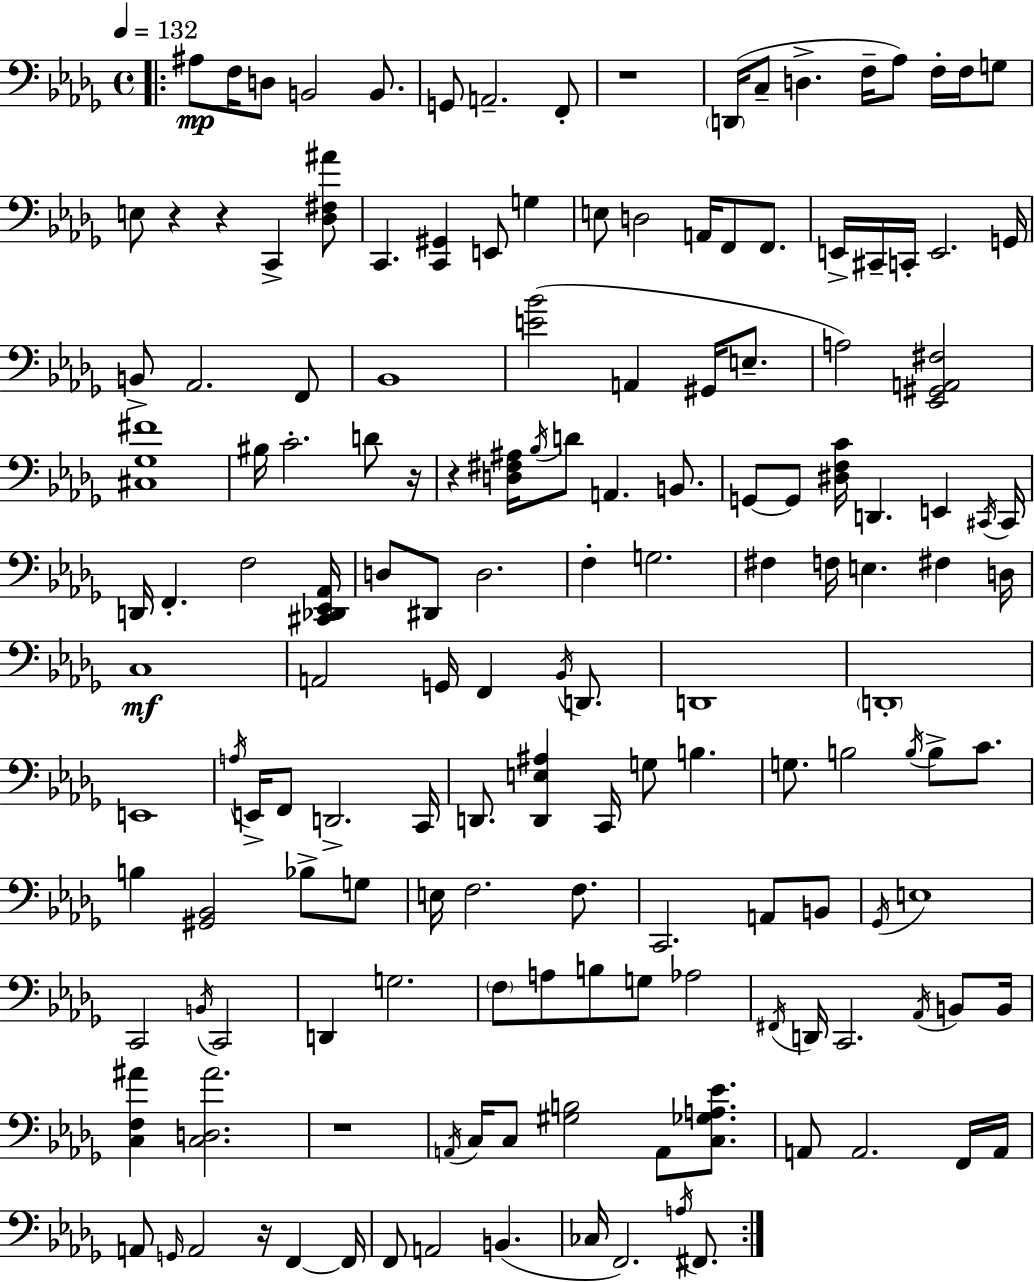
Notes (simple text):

A#3/e F3/s D3/e B2/h B2/e. G2/e A2/h. F2/e R/w D2/s C3/e D3/q. F3/s Ab3/e F3/s F3/s G3/e E3/e R/q R/q C2/q [Db3,F#3,A#4]/e C2/q. [C2,G#2]/q E2/e G3/q E3/e D3/h A2/s F2/e F2/e. E2/s C#2/s C2/s E2/h. G2/s B2/e Ab2/h. F2/e Bb2/w [E4,Bb4]/h A2/q G#2/s E3/e. A3/h [Eb2,G#2,A2,F#3]/h [C#3,Gb3,F#4]/w B#3/s C4/h. D4/e R/s R/q [D3,F#3,A#3]/s {Bb3/s} D4/e A2/q. B2/e. G2/e G2/e [D#3,F3,C4]/s D2/q. E2/q {C#2/s} C#2/s D2/s F2/q. F3/h [C#2,Db2,Eb2,Ab2]/s D3/e D#2/e D3/h. F3/q G3/h. F#3/q F3/s E3/q. F#3/q D3/s C3/w A2/h G2/s F2/q {Bb2/s} D2/e. D2/w D2/w E2/w {A3/s} E2/s F2/e D2/h. C2/s D2/e. [D2,E3,A#3]/q C2/s G3/e B3/q. G3/e. B3/h {B3/s} B3/e C4/e. B3/q [G#2,Bb2]/h Bb3/e G3/e E3/s F3/h. F3/e. C2/h. A2/e B2/e {Gb2/s} E3/w C2/h {B2/s} C2/h D2/q G3/h. F3/e A3/e B3/e G3/e Ab3/h {F#2/s} D2/s C2/h. {Ab2/s} B2/e B2/s [C3,F3,A#4]/q [C3,D3,A#4]/h. R/w {A2/s} C3/s C3/e [G#3,B3]/h A2/e [C3,Gb3,A3,Eb4]/e. A2/e A2/h. F2/s A2/s A2/e {G2/s} A2/h R/s F2/q F2/s F2/e A2/h B2/q. Cb3/s F2/h. {A3/s} F#2/e.